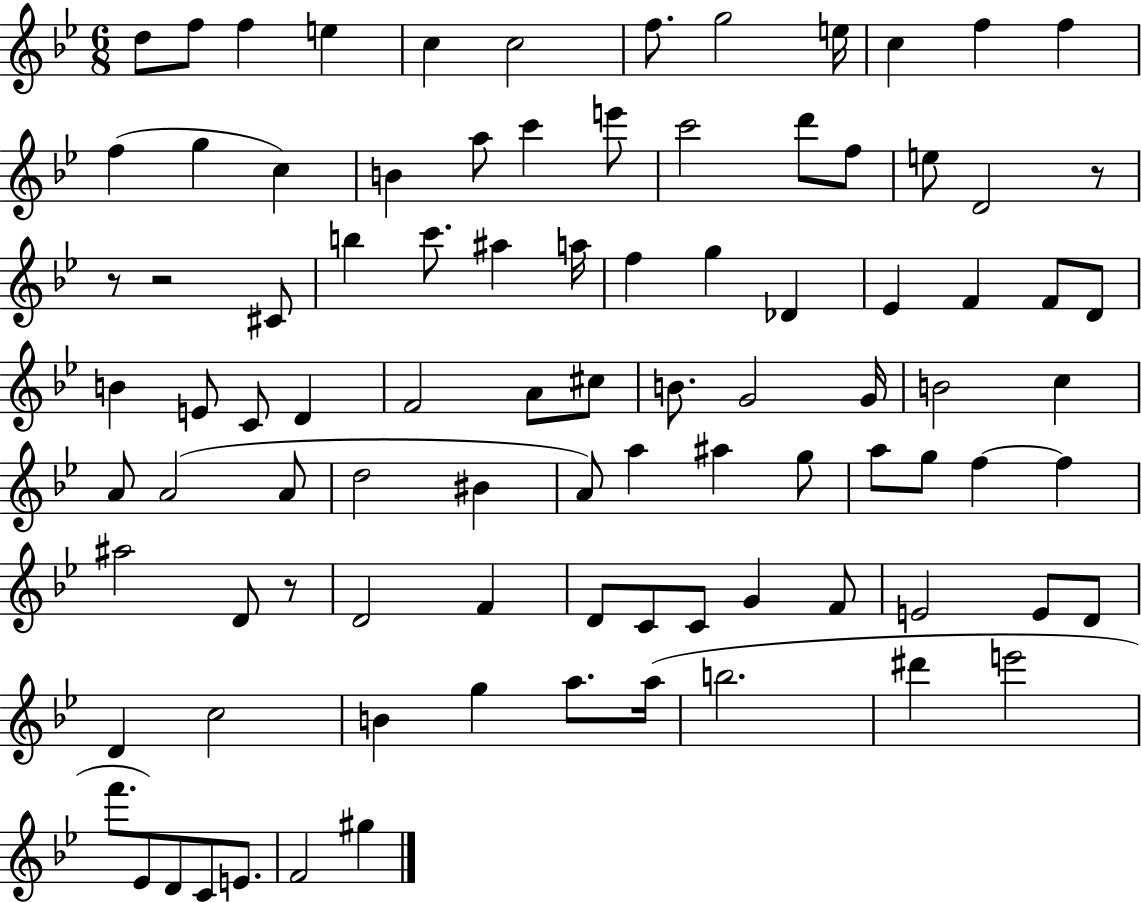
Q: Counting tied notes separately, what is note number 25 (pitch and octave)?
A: C#4